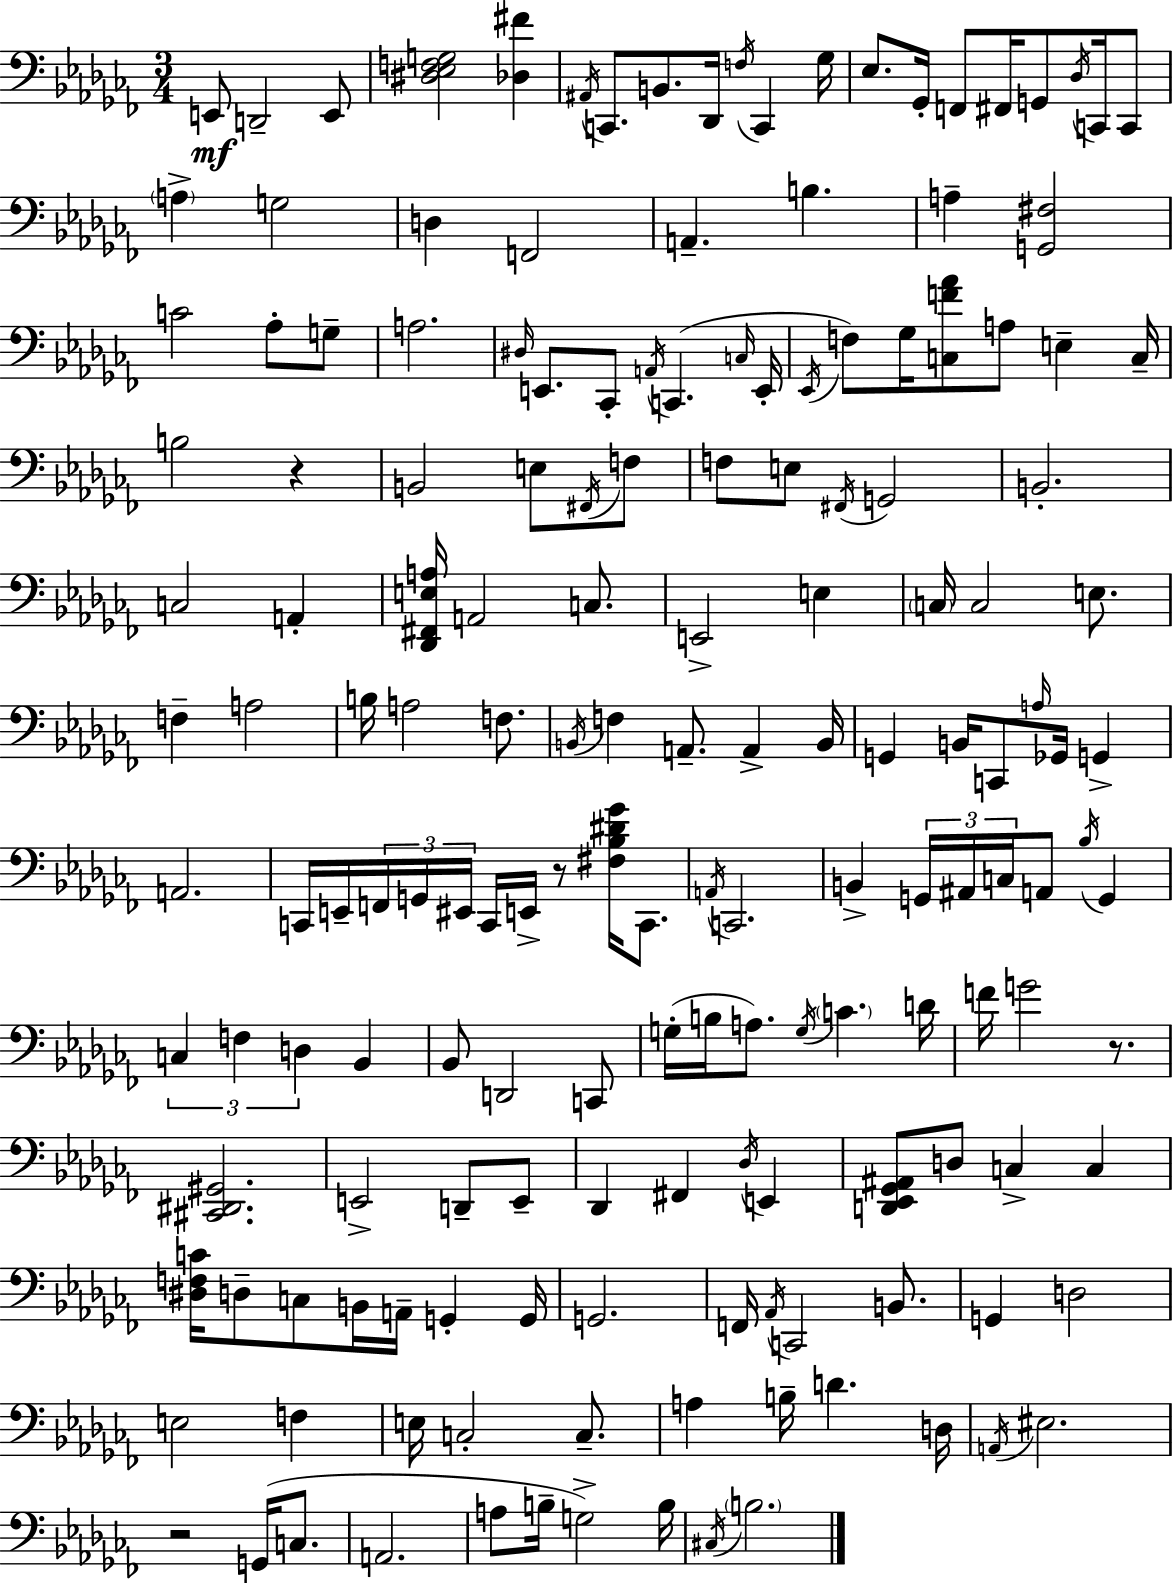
X:1
T:
M:3/4
L:1/8
K:Abm clef=bass
!mf!=E,, !tenuto!=D,,4 =E,, | [^D,E,=F,=G,]4 [_D,^F]2 | {/^A,,/2} =C,,3/2 =B,,3/2 D,,/2 {/=F,/2} =C,,2 G,/2 | E,3/2 .G,,/2 =F,, ^F,,/2 =G,, {/D,/2} =C,,/2 =C,, |
!accent!=A,2 =G,4 | =D,2 =F,,4 | !tenuto!=A,,3 =B,3 | !tenuto!=A,2 [=G,,^F,]4 |
=C4 .A, !tenuto!=G, | =A,6 | {^D,/2} =E,,3/2 .C,, {/=A,,/2} (=C,,3 {=C,/2} .=E,,/2 | {/E,,/2} =F,) G,/2 [=C,=FA] =A, !tenuto!=E,2 !tenuto!=C,/2 |
=B,4 z2 | =B,,4 =E, {/^F,,/2} =F, | =F, =E, {/^F,,/2} =G,,4 | .=B,,6 |
=C,4 .=A,,2 | [D,,^F,,=E,=A,]/2 =A,,4 =C,3/2 | !accent!=E,,4 =E,2 | =C,/2 =C,4 =E,3/2 |
!tenuto!=F,2 =A,4 | =B,/2 =A,4 =F,3/2 | {/=B,,/2} =F,2 !tenuto!=A,,3/2 !accent!=A,,2 =B,,/2 | =G,,2 =B,,/2 =C,, {=A,/2} _G,,/2 !accent!=G,,2 |
=A,,6 | =C,,/2 !tenuto!=E,,/2 (3=F,,/2 =G,,/2 ^E,,/2 =C,,/2 !accent!=E,,/2 z [^F,B,^D_G]/2 =C,,3/2 | {/=A,,/2} =C,,6 | !accent!=B,,2 (3=G,,/2 ^A,,/2 =C,/2 =A,, {/_B,/2} =G,,2 |
(3=C,2 =F,2 =D,2 B,,2 | B,, =D,,4 =C,, | (.=G,/2 =B,/2 =A,3/2) {/=G,/2} =C3 =D/2 | =F/2 =G4 z3/2 |
[^C,,^D,,^G,,]6 | !accent!=E,,4 !tenuto!=D,, !tenuto!=E,, | D,,2 ^F,,2 {/D,/2} =E,,2 | [=D,,E,,G,,^A,,] =D, !accent!=C,2 =C,2 |
[^D,=F,=C]/2 !tenuto!=D, =C, =B,,/2 !tenuto!=A,,/2 .=G,,2 =G,,/2 | =G,,6 | =F,,/2 {/A,,/2} =C,,4 =B,,3/2 | =G,,2 =D,4 |
=E,4 =F,2 | =E,/2 .=C,4 !tenuto!=C,3/2 | =A,2 !tenuto!=B,/2 =D3 =D,/2 | {/=A,,/2} ^E,6 |
z4 (=G,,/2 =C,3/2 | =A,,6 | =A, !tenuto!=B,/2 !accent!=G,4) =B,/2 | {/^C,/2} =B,6 |]